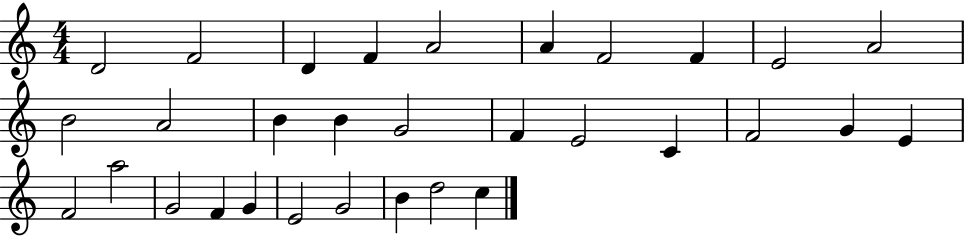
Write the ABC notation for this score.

X:1
T:
M:4/4
L:1/8
K:C
D4 F4 | D2 F2 A4 | A2 F4 F2 | E4 A4 |
B4 A4 | B2 B2 G4 | F2 E4 C2 | F4 G2 E2 |
F4 a4 | G4 F2 G2 | E4 G4 | B2 d4 c2 |]